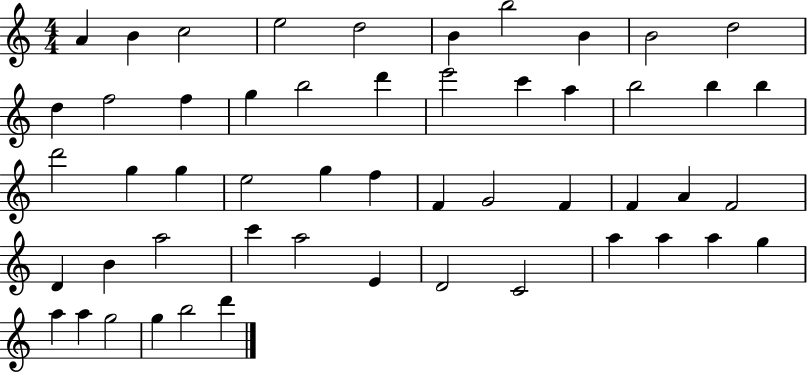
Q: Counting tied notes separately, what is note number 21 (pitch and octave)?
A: B5